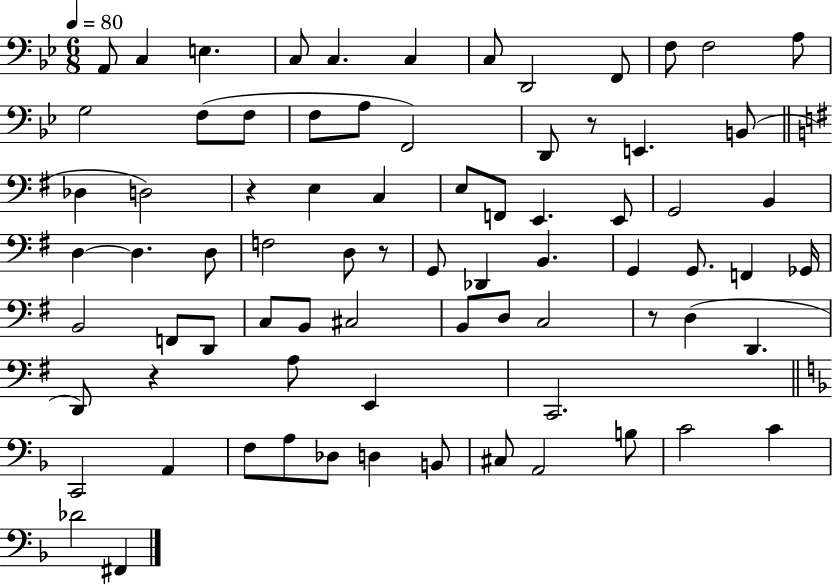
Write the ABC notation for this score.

X:1
T:
M:6/8
L:1/8
Q:1/4=80
K:Bb clef=bass
A,, C,2 =E,3 | C, C,3 C,2 | C, D,,4 F,, | F, F,4 A, |
G,4 (F, F, | F, A, F,,4) | D,, z =E,,3 (=B,, ||
K:G clef=bass
_D,2 =D,4) | z2 E,2 C,2 | E, =F,, E,,3 E,, | G,,4 B,,2 |
D,2- D,3 D, | =F,4 D, z | G,, _D,,2 B,,3 | G,,2 G,,3/2 =F,,2 _G,,/2 |
B,,4 =F,, D,, | C, B,, ^C,4 | B,, D, C,4 | z (D,2 D,,3 |
D,,) z2 A, E,,2 | C,,6 ||
K:Dm clef=bass
C,,4 A,,2 | F, A, _D, =D,2 =B,, | ^C, A,,4 =B, | C4 C2 |
_D4 ^F,,2 |]